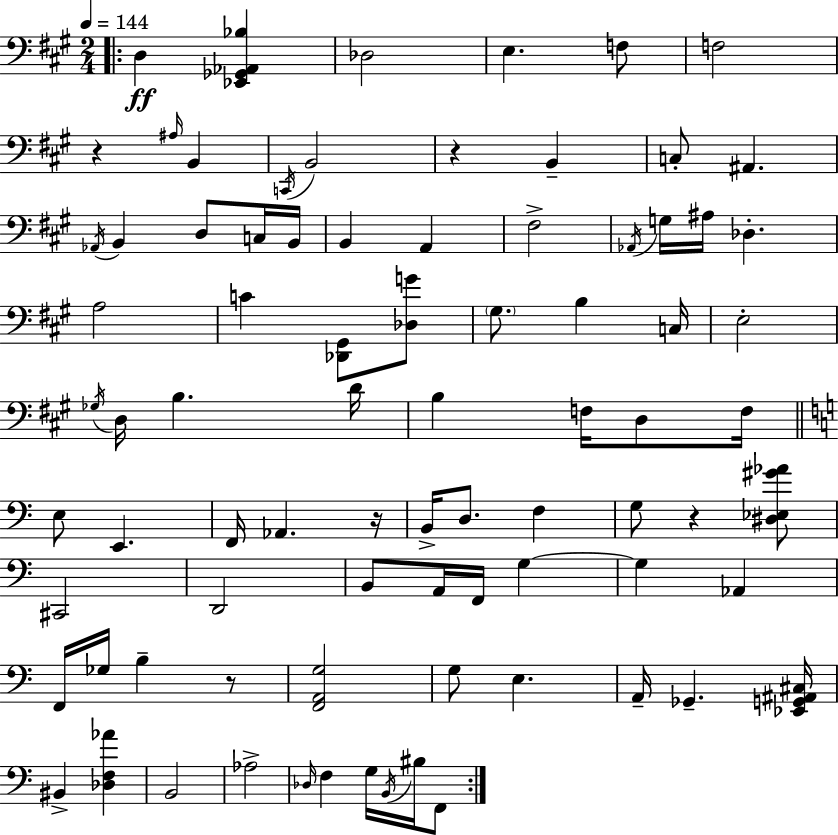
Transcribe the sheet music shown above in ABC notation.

X:1
T:
M:2/4
L:1/8
Q:1/4=144
K:A clef=bass
|: !ff!D,2 [_E,,_G,,_A,,_B,]2 | _D,4 | E,3 =F, | =F,4 |
z2 {^A,/2} B,,2 | {/=C,,/2} B,,4 | z2 !tenuto!B,,2 | .=C, ^A,,3 |
{/_A,,/2} B,,2 D, =C,/2 B,,/2 | B,,2 A,,2 | !accent!F,4 | {/_A,,/2} =G,/2 ^A,/2 ._D,3 |
A,4 | =C2 [_D,,G,,] [_D,=G] | G,3/2 B,2 =C,/2 | .E,4 |
{/_G,/2} D,/2 B,3 D/2 | B,2 =F,/2 D, =F,/2 ||
K:Am clef=bass
E, E,,3 | F,,/2 _A,,3 z/2 | !accent!B,,/2 D,3/2 F,2 | G, z2 [^D,_E,^G_A] |
^C,,4 | D,,4 | B,, A,,/2 F,,/2 G,2- | G,2 _A,,2 |
F,,/2 _G,/2 !tenuto!B,2 z | [F,,A,,G,]4 | G, E,3 | !tenuto!A,,/2 !tenuto!_G,,3 [_E,,=G,,^A,,^C,]/2 |
!accent!^B,,2 [_D,F,_A]2 | B,,4 | !accent!_A,4 | {_D,/2} F,2 G,/2 {/B,,/2} ^B,/2 F,, :|